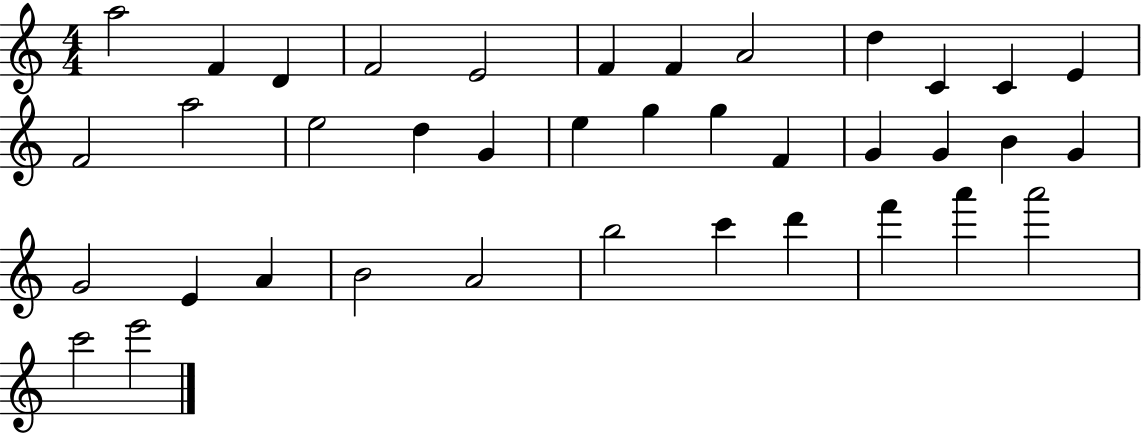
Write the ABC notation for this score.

X:1
T:
M:4/4
L:1/8
K:C
a4 F2 D2 | F4 E4 | F2 F2 A4 | d2 C2 C2 E2 |
F4 a4 | e4 d2 G2 | e2 g2 g2 F2 | G2 G2 B2 G2 |
G4 E2 A2 | B4 A4 | b4 c'2 d'2 | f'2 a'2 a'4 |
c'4 e'4 |]